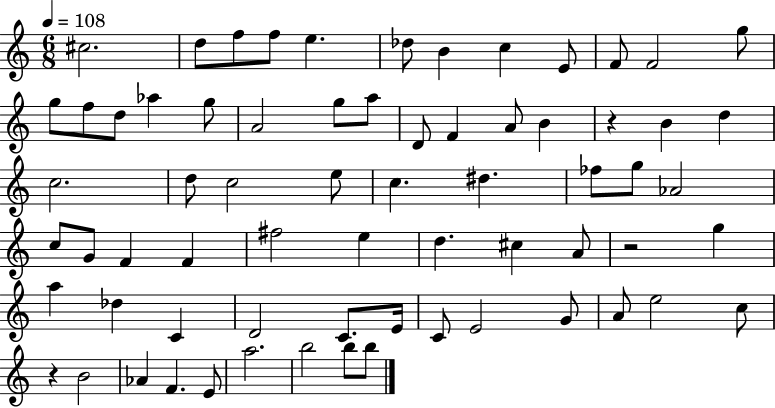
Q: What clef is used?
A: treble